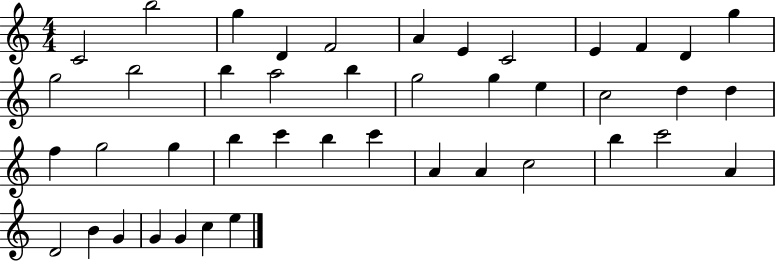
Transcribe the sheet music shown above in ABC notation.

X:1
T:
M:4/4
L:1/8
K:C
C4 b4 | g2 D2 F4 | A2 E2 C4 | E2 F2 D2 g2 |
g4 b4 | b2 a4 b2 | g4 g2 e2 | c4 d2 d2 |
f2 g4 g2 | b2 c'2 b2 c'2 | A2 A2 c4 | b2 c'4 A2 |
D4 B2 G2 | G2 G2 c2 e2 |]